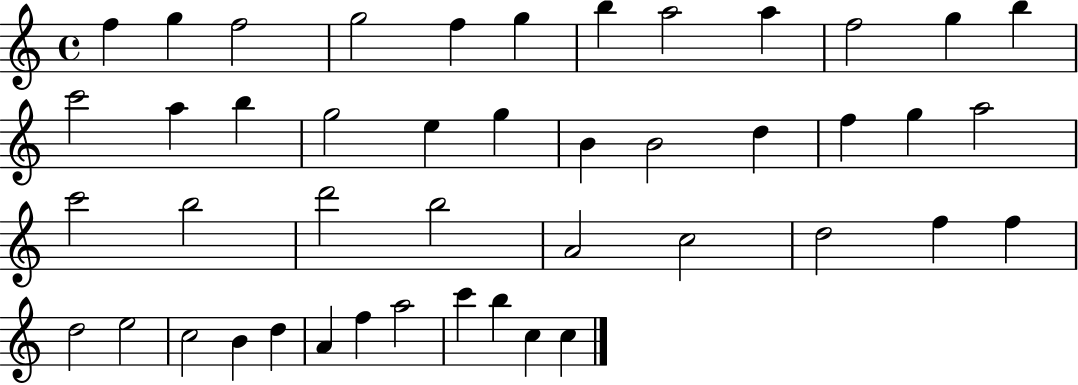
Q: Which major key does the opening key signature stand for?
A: C major